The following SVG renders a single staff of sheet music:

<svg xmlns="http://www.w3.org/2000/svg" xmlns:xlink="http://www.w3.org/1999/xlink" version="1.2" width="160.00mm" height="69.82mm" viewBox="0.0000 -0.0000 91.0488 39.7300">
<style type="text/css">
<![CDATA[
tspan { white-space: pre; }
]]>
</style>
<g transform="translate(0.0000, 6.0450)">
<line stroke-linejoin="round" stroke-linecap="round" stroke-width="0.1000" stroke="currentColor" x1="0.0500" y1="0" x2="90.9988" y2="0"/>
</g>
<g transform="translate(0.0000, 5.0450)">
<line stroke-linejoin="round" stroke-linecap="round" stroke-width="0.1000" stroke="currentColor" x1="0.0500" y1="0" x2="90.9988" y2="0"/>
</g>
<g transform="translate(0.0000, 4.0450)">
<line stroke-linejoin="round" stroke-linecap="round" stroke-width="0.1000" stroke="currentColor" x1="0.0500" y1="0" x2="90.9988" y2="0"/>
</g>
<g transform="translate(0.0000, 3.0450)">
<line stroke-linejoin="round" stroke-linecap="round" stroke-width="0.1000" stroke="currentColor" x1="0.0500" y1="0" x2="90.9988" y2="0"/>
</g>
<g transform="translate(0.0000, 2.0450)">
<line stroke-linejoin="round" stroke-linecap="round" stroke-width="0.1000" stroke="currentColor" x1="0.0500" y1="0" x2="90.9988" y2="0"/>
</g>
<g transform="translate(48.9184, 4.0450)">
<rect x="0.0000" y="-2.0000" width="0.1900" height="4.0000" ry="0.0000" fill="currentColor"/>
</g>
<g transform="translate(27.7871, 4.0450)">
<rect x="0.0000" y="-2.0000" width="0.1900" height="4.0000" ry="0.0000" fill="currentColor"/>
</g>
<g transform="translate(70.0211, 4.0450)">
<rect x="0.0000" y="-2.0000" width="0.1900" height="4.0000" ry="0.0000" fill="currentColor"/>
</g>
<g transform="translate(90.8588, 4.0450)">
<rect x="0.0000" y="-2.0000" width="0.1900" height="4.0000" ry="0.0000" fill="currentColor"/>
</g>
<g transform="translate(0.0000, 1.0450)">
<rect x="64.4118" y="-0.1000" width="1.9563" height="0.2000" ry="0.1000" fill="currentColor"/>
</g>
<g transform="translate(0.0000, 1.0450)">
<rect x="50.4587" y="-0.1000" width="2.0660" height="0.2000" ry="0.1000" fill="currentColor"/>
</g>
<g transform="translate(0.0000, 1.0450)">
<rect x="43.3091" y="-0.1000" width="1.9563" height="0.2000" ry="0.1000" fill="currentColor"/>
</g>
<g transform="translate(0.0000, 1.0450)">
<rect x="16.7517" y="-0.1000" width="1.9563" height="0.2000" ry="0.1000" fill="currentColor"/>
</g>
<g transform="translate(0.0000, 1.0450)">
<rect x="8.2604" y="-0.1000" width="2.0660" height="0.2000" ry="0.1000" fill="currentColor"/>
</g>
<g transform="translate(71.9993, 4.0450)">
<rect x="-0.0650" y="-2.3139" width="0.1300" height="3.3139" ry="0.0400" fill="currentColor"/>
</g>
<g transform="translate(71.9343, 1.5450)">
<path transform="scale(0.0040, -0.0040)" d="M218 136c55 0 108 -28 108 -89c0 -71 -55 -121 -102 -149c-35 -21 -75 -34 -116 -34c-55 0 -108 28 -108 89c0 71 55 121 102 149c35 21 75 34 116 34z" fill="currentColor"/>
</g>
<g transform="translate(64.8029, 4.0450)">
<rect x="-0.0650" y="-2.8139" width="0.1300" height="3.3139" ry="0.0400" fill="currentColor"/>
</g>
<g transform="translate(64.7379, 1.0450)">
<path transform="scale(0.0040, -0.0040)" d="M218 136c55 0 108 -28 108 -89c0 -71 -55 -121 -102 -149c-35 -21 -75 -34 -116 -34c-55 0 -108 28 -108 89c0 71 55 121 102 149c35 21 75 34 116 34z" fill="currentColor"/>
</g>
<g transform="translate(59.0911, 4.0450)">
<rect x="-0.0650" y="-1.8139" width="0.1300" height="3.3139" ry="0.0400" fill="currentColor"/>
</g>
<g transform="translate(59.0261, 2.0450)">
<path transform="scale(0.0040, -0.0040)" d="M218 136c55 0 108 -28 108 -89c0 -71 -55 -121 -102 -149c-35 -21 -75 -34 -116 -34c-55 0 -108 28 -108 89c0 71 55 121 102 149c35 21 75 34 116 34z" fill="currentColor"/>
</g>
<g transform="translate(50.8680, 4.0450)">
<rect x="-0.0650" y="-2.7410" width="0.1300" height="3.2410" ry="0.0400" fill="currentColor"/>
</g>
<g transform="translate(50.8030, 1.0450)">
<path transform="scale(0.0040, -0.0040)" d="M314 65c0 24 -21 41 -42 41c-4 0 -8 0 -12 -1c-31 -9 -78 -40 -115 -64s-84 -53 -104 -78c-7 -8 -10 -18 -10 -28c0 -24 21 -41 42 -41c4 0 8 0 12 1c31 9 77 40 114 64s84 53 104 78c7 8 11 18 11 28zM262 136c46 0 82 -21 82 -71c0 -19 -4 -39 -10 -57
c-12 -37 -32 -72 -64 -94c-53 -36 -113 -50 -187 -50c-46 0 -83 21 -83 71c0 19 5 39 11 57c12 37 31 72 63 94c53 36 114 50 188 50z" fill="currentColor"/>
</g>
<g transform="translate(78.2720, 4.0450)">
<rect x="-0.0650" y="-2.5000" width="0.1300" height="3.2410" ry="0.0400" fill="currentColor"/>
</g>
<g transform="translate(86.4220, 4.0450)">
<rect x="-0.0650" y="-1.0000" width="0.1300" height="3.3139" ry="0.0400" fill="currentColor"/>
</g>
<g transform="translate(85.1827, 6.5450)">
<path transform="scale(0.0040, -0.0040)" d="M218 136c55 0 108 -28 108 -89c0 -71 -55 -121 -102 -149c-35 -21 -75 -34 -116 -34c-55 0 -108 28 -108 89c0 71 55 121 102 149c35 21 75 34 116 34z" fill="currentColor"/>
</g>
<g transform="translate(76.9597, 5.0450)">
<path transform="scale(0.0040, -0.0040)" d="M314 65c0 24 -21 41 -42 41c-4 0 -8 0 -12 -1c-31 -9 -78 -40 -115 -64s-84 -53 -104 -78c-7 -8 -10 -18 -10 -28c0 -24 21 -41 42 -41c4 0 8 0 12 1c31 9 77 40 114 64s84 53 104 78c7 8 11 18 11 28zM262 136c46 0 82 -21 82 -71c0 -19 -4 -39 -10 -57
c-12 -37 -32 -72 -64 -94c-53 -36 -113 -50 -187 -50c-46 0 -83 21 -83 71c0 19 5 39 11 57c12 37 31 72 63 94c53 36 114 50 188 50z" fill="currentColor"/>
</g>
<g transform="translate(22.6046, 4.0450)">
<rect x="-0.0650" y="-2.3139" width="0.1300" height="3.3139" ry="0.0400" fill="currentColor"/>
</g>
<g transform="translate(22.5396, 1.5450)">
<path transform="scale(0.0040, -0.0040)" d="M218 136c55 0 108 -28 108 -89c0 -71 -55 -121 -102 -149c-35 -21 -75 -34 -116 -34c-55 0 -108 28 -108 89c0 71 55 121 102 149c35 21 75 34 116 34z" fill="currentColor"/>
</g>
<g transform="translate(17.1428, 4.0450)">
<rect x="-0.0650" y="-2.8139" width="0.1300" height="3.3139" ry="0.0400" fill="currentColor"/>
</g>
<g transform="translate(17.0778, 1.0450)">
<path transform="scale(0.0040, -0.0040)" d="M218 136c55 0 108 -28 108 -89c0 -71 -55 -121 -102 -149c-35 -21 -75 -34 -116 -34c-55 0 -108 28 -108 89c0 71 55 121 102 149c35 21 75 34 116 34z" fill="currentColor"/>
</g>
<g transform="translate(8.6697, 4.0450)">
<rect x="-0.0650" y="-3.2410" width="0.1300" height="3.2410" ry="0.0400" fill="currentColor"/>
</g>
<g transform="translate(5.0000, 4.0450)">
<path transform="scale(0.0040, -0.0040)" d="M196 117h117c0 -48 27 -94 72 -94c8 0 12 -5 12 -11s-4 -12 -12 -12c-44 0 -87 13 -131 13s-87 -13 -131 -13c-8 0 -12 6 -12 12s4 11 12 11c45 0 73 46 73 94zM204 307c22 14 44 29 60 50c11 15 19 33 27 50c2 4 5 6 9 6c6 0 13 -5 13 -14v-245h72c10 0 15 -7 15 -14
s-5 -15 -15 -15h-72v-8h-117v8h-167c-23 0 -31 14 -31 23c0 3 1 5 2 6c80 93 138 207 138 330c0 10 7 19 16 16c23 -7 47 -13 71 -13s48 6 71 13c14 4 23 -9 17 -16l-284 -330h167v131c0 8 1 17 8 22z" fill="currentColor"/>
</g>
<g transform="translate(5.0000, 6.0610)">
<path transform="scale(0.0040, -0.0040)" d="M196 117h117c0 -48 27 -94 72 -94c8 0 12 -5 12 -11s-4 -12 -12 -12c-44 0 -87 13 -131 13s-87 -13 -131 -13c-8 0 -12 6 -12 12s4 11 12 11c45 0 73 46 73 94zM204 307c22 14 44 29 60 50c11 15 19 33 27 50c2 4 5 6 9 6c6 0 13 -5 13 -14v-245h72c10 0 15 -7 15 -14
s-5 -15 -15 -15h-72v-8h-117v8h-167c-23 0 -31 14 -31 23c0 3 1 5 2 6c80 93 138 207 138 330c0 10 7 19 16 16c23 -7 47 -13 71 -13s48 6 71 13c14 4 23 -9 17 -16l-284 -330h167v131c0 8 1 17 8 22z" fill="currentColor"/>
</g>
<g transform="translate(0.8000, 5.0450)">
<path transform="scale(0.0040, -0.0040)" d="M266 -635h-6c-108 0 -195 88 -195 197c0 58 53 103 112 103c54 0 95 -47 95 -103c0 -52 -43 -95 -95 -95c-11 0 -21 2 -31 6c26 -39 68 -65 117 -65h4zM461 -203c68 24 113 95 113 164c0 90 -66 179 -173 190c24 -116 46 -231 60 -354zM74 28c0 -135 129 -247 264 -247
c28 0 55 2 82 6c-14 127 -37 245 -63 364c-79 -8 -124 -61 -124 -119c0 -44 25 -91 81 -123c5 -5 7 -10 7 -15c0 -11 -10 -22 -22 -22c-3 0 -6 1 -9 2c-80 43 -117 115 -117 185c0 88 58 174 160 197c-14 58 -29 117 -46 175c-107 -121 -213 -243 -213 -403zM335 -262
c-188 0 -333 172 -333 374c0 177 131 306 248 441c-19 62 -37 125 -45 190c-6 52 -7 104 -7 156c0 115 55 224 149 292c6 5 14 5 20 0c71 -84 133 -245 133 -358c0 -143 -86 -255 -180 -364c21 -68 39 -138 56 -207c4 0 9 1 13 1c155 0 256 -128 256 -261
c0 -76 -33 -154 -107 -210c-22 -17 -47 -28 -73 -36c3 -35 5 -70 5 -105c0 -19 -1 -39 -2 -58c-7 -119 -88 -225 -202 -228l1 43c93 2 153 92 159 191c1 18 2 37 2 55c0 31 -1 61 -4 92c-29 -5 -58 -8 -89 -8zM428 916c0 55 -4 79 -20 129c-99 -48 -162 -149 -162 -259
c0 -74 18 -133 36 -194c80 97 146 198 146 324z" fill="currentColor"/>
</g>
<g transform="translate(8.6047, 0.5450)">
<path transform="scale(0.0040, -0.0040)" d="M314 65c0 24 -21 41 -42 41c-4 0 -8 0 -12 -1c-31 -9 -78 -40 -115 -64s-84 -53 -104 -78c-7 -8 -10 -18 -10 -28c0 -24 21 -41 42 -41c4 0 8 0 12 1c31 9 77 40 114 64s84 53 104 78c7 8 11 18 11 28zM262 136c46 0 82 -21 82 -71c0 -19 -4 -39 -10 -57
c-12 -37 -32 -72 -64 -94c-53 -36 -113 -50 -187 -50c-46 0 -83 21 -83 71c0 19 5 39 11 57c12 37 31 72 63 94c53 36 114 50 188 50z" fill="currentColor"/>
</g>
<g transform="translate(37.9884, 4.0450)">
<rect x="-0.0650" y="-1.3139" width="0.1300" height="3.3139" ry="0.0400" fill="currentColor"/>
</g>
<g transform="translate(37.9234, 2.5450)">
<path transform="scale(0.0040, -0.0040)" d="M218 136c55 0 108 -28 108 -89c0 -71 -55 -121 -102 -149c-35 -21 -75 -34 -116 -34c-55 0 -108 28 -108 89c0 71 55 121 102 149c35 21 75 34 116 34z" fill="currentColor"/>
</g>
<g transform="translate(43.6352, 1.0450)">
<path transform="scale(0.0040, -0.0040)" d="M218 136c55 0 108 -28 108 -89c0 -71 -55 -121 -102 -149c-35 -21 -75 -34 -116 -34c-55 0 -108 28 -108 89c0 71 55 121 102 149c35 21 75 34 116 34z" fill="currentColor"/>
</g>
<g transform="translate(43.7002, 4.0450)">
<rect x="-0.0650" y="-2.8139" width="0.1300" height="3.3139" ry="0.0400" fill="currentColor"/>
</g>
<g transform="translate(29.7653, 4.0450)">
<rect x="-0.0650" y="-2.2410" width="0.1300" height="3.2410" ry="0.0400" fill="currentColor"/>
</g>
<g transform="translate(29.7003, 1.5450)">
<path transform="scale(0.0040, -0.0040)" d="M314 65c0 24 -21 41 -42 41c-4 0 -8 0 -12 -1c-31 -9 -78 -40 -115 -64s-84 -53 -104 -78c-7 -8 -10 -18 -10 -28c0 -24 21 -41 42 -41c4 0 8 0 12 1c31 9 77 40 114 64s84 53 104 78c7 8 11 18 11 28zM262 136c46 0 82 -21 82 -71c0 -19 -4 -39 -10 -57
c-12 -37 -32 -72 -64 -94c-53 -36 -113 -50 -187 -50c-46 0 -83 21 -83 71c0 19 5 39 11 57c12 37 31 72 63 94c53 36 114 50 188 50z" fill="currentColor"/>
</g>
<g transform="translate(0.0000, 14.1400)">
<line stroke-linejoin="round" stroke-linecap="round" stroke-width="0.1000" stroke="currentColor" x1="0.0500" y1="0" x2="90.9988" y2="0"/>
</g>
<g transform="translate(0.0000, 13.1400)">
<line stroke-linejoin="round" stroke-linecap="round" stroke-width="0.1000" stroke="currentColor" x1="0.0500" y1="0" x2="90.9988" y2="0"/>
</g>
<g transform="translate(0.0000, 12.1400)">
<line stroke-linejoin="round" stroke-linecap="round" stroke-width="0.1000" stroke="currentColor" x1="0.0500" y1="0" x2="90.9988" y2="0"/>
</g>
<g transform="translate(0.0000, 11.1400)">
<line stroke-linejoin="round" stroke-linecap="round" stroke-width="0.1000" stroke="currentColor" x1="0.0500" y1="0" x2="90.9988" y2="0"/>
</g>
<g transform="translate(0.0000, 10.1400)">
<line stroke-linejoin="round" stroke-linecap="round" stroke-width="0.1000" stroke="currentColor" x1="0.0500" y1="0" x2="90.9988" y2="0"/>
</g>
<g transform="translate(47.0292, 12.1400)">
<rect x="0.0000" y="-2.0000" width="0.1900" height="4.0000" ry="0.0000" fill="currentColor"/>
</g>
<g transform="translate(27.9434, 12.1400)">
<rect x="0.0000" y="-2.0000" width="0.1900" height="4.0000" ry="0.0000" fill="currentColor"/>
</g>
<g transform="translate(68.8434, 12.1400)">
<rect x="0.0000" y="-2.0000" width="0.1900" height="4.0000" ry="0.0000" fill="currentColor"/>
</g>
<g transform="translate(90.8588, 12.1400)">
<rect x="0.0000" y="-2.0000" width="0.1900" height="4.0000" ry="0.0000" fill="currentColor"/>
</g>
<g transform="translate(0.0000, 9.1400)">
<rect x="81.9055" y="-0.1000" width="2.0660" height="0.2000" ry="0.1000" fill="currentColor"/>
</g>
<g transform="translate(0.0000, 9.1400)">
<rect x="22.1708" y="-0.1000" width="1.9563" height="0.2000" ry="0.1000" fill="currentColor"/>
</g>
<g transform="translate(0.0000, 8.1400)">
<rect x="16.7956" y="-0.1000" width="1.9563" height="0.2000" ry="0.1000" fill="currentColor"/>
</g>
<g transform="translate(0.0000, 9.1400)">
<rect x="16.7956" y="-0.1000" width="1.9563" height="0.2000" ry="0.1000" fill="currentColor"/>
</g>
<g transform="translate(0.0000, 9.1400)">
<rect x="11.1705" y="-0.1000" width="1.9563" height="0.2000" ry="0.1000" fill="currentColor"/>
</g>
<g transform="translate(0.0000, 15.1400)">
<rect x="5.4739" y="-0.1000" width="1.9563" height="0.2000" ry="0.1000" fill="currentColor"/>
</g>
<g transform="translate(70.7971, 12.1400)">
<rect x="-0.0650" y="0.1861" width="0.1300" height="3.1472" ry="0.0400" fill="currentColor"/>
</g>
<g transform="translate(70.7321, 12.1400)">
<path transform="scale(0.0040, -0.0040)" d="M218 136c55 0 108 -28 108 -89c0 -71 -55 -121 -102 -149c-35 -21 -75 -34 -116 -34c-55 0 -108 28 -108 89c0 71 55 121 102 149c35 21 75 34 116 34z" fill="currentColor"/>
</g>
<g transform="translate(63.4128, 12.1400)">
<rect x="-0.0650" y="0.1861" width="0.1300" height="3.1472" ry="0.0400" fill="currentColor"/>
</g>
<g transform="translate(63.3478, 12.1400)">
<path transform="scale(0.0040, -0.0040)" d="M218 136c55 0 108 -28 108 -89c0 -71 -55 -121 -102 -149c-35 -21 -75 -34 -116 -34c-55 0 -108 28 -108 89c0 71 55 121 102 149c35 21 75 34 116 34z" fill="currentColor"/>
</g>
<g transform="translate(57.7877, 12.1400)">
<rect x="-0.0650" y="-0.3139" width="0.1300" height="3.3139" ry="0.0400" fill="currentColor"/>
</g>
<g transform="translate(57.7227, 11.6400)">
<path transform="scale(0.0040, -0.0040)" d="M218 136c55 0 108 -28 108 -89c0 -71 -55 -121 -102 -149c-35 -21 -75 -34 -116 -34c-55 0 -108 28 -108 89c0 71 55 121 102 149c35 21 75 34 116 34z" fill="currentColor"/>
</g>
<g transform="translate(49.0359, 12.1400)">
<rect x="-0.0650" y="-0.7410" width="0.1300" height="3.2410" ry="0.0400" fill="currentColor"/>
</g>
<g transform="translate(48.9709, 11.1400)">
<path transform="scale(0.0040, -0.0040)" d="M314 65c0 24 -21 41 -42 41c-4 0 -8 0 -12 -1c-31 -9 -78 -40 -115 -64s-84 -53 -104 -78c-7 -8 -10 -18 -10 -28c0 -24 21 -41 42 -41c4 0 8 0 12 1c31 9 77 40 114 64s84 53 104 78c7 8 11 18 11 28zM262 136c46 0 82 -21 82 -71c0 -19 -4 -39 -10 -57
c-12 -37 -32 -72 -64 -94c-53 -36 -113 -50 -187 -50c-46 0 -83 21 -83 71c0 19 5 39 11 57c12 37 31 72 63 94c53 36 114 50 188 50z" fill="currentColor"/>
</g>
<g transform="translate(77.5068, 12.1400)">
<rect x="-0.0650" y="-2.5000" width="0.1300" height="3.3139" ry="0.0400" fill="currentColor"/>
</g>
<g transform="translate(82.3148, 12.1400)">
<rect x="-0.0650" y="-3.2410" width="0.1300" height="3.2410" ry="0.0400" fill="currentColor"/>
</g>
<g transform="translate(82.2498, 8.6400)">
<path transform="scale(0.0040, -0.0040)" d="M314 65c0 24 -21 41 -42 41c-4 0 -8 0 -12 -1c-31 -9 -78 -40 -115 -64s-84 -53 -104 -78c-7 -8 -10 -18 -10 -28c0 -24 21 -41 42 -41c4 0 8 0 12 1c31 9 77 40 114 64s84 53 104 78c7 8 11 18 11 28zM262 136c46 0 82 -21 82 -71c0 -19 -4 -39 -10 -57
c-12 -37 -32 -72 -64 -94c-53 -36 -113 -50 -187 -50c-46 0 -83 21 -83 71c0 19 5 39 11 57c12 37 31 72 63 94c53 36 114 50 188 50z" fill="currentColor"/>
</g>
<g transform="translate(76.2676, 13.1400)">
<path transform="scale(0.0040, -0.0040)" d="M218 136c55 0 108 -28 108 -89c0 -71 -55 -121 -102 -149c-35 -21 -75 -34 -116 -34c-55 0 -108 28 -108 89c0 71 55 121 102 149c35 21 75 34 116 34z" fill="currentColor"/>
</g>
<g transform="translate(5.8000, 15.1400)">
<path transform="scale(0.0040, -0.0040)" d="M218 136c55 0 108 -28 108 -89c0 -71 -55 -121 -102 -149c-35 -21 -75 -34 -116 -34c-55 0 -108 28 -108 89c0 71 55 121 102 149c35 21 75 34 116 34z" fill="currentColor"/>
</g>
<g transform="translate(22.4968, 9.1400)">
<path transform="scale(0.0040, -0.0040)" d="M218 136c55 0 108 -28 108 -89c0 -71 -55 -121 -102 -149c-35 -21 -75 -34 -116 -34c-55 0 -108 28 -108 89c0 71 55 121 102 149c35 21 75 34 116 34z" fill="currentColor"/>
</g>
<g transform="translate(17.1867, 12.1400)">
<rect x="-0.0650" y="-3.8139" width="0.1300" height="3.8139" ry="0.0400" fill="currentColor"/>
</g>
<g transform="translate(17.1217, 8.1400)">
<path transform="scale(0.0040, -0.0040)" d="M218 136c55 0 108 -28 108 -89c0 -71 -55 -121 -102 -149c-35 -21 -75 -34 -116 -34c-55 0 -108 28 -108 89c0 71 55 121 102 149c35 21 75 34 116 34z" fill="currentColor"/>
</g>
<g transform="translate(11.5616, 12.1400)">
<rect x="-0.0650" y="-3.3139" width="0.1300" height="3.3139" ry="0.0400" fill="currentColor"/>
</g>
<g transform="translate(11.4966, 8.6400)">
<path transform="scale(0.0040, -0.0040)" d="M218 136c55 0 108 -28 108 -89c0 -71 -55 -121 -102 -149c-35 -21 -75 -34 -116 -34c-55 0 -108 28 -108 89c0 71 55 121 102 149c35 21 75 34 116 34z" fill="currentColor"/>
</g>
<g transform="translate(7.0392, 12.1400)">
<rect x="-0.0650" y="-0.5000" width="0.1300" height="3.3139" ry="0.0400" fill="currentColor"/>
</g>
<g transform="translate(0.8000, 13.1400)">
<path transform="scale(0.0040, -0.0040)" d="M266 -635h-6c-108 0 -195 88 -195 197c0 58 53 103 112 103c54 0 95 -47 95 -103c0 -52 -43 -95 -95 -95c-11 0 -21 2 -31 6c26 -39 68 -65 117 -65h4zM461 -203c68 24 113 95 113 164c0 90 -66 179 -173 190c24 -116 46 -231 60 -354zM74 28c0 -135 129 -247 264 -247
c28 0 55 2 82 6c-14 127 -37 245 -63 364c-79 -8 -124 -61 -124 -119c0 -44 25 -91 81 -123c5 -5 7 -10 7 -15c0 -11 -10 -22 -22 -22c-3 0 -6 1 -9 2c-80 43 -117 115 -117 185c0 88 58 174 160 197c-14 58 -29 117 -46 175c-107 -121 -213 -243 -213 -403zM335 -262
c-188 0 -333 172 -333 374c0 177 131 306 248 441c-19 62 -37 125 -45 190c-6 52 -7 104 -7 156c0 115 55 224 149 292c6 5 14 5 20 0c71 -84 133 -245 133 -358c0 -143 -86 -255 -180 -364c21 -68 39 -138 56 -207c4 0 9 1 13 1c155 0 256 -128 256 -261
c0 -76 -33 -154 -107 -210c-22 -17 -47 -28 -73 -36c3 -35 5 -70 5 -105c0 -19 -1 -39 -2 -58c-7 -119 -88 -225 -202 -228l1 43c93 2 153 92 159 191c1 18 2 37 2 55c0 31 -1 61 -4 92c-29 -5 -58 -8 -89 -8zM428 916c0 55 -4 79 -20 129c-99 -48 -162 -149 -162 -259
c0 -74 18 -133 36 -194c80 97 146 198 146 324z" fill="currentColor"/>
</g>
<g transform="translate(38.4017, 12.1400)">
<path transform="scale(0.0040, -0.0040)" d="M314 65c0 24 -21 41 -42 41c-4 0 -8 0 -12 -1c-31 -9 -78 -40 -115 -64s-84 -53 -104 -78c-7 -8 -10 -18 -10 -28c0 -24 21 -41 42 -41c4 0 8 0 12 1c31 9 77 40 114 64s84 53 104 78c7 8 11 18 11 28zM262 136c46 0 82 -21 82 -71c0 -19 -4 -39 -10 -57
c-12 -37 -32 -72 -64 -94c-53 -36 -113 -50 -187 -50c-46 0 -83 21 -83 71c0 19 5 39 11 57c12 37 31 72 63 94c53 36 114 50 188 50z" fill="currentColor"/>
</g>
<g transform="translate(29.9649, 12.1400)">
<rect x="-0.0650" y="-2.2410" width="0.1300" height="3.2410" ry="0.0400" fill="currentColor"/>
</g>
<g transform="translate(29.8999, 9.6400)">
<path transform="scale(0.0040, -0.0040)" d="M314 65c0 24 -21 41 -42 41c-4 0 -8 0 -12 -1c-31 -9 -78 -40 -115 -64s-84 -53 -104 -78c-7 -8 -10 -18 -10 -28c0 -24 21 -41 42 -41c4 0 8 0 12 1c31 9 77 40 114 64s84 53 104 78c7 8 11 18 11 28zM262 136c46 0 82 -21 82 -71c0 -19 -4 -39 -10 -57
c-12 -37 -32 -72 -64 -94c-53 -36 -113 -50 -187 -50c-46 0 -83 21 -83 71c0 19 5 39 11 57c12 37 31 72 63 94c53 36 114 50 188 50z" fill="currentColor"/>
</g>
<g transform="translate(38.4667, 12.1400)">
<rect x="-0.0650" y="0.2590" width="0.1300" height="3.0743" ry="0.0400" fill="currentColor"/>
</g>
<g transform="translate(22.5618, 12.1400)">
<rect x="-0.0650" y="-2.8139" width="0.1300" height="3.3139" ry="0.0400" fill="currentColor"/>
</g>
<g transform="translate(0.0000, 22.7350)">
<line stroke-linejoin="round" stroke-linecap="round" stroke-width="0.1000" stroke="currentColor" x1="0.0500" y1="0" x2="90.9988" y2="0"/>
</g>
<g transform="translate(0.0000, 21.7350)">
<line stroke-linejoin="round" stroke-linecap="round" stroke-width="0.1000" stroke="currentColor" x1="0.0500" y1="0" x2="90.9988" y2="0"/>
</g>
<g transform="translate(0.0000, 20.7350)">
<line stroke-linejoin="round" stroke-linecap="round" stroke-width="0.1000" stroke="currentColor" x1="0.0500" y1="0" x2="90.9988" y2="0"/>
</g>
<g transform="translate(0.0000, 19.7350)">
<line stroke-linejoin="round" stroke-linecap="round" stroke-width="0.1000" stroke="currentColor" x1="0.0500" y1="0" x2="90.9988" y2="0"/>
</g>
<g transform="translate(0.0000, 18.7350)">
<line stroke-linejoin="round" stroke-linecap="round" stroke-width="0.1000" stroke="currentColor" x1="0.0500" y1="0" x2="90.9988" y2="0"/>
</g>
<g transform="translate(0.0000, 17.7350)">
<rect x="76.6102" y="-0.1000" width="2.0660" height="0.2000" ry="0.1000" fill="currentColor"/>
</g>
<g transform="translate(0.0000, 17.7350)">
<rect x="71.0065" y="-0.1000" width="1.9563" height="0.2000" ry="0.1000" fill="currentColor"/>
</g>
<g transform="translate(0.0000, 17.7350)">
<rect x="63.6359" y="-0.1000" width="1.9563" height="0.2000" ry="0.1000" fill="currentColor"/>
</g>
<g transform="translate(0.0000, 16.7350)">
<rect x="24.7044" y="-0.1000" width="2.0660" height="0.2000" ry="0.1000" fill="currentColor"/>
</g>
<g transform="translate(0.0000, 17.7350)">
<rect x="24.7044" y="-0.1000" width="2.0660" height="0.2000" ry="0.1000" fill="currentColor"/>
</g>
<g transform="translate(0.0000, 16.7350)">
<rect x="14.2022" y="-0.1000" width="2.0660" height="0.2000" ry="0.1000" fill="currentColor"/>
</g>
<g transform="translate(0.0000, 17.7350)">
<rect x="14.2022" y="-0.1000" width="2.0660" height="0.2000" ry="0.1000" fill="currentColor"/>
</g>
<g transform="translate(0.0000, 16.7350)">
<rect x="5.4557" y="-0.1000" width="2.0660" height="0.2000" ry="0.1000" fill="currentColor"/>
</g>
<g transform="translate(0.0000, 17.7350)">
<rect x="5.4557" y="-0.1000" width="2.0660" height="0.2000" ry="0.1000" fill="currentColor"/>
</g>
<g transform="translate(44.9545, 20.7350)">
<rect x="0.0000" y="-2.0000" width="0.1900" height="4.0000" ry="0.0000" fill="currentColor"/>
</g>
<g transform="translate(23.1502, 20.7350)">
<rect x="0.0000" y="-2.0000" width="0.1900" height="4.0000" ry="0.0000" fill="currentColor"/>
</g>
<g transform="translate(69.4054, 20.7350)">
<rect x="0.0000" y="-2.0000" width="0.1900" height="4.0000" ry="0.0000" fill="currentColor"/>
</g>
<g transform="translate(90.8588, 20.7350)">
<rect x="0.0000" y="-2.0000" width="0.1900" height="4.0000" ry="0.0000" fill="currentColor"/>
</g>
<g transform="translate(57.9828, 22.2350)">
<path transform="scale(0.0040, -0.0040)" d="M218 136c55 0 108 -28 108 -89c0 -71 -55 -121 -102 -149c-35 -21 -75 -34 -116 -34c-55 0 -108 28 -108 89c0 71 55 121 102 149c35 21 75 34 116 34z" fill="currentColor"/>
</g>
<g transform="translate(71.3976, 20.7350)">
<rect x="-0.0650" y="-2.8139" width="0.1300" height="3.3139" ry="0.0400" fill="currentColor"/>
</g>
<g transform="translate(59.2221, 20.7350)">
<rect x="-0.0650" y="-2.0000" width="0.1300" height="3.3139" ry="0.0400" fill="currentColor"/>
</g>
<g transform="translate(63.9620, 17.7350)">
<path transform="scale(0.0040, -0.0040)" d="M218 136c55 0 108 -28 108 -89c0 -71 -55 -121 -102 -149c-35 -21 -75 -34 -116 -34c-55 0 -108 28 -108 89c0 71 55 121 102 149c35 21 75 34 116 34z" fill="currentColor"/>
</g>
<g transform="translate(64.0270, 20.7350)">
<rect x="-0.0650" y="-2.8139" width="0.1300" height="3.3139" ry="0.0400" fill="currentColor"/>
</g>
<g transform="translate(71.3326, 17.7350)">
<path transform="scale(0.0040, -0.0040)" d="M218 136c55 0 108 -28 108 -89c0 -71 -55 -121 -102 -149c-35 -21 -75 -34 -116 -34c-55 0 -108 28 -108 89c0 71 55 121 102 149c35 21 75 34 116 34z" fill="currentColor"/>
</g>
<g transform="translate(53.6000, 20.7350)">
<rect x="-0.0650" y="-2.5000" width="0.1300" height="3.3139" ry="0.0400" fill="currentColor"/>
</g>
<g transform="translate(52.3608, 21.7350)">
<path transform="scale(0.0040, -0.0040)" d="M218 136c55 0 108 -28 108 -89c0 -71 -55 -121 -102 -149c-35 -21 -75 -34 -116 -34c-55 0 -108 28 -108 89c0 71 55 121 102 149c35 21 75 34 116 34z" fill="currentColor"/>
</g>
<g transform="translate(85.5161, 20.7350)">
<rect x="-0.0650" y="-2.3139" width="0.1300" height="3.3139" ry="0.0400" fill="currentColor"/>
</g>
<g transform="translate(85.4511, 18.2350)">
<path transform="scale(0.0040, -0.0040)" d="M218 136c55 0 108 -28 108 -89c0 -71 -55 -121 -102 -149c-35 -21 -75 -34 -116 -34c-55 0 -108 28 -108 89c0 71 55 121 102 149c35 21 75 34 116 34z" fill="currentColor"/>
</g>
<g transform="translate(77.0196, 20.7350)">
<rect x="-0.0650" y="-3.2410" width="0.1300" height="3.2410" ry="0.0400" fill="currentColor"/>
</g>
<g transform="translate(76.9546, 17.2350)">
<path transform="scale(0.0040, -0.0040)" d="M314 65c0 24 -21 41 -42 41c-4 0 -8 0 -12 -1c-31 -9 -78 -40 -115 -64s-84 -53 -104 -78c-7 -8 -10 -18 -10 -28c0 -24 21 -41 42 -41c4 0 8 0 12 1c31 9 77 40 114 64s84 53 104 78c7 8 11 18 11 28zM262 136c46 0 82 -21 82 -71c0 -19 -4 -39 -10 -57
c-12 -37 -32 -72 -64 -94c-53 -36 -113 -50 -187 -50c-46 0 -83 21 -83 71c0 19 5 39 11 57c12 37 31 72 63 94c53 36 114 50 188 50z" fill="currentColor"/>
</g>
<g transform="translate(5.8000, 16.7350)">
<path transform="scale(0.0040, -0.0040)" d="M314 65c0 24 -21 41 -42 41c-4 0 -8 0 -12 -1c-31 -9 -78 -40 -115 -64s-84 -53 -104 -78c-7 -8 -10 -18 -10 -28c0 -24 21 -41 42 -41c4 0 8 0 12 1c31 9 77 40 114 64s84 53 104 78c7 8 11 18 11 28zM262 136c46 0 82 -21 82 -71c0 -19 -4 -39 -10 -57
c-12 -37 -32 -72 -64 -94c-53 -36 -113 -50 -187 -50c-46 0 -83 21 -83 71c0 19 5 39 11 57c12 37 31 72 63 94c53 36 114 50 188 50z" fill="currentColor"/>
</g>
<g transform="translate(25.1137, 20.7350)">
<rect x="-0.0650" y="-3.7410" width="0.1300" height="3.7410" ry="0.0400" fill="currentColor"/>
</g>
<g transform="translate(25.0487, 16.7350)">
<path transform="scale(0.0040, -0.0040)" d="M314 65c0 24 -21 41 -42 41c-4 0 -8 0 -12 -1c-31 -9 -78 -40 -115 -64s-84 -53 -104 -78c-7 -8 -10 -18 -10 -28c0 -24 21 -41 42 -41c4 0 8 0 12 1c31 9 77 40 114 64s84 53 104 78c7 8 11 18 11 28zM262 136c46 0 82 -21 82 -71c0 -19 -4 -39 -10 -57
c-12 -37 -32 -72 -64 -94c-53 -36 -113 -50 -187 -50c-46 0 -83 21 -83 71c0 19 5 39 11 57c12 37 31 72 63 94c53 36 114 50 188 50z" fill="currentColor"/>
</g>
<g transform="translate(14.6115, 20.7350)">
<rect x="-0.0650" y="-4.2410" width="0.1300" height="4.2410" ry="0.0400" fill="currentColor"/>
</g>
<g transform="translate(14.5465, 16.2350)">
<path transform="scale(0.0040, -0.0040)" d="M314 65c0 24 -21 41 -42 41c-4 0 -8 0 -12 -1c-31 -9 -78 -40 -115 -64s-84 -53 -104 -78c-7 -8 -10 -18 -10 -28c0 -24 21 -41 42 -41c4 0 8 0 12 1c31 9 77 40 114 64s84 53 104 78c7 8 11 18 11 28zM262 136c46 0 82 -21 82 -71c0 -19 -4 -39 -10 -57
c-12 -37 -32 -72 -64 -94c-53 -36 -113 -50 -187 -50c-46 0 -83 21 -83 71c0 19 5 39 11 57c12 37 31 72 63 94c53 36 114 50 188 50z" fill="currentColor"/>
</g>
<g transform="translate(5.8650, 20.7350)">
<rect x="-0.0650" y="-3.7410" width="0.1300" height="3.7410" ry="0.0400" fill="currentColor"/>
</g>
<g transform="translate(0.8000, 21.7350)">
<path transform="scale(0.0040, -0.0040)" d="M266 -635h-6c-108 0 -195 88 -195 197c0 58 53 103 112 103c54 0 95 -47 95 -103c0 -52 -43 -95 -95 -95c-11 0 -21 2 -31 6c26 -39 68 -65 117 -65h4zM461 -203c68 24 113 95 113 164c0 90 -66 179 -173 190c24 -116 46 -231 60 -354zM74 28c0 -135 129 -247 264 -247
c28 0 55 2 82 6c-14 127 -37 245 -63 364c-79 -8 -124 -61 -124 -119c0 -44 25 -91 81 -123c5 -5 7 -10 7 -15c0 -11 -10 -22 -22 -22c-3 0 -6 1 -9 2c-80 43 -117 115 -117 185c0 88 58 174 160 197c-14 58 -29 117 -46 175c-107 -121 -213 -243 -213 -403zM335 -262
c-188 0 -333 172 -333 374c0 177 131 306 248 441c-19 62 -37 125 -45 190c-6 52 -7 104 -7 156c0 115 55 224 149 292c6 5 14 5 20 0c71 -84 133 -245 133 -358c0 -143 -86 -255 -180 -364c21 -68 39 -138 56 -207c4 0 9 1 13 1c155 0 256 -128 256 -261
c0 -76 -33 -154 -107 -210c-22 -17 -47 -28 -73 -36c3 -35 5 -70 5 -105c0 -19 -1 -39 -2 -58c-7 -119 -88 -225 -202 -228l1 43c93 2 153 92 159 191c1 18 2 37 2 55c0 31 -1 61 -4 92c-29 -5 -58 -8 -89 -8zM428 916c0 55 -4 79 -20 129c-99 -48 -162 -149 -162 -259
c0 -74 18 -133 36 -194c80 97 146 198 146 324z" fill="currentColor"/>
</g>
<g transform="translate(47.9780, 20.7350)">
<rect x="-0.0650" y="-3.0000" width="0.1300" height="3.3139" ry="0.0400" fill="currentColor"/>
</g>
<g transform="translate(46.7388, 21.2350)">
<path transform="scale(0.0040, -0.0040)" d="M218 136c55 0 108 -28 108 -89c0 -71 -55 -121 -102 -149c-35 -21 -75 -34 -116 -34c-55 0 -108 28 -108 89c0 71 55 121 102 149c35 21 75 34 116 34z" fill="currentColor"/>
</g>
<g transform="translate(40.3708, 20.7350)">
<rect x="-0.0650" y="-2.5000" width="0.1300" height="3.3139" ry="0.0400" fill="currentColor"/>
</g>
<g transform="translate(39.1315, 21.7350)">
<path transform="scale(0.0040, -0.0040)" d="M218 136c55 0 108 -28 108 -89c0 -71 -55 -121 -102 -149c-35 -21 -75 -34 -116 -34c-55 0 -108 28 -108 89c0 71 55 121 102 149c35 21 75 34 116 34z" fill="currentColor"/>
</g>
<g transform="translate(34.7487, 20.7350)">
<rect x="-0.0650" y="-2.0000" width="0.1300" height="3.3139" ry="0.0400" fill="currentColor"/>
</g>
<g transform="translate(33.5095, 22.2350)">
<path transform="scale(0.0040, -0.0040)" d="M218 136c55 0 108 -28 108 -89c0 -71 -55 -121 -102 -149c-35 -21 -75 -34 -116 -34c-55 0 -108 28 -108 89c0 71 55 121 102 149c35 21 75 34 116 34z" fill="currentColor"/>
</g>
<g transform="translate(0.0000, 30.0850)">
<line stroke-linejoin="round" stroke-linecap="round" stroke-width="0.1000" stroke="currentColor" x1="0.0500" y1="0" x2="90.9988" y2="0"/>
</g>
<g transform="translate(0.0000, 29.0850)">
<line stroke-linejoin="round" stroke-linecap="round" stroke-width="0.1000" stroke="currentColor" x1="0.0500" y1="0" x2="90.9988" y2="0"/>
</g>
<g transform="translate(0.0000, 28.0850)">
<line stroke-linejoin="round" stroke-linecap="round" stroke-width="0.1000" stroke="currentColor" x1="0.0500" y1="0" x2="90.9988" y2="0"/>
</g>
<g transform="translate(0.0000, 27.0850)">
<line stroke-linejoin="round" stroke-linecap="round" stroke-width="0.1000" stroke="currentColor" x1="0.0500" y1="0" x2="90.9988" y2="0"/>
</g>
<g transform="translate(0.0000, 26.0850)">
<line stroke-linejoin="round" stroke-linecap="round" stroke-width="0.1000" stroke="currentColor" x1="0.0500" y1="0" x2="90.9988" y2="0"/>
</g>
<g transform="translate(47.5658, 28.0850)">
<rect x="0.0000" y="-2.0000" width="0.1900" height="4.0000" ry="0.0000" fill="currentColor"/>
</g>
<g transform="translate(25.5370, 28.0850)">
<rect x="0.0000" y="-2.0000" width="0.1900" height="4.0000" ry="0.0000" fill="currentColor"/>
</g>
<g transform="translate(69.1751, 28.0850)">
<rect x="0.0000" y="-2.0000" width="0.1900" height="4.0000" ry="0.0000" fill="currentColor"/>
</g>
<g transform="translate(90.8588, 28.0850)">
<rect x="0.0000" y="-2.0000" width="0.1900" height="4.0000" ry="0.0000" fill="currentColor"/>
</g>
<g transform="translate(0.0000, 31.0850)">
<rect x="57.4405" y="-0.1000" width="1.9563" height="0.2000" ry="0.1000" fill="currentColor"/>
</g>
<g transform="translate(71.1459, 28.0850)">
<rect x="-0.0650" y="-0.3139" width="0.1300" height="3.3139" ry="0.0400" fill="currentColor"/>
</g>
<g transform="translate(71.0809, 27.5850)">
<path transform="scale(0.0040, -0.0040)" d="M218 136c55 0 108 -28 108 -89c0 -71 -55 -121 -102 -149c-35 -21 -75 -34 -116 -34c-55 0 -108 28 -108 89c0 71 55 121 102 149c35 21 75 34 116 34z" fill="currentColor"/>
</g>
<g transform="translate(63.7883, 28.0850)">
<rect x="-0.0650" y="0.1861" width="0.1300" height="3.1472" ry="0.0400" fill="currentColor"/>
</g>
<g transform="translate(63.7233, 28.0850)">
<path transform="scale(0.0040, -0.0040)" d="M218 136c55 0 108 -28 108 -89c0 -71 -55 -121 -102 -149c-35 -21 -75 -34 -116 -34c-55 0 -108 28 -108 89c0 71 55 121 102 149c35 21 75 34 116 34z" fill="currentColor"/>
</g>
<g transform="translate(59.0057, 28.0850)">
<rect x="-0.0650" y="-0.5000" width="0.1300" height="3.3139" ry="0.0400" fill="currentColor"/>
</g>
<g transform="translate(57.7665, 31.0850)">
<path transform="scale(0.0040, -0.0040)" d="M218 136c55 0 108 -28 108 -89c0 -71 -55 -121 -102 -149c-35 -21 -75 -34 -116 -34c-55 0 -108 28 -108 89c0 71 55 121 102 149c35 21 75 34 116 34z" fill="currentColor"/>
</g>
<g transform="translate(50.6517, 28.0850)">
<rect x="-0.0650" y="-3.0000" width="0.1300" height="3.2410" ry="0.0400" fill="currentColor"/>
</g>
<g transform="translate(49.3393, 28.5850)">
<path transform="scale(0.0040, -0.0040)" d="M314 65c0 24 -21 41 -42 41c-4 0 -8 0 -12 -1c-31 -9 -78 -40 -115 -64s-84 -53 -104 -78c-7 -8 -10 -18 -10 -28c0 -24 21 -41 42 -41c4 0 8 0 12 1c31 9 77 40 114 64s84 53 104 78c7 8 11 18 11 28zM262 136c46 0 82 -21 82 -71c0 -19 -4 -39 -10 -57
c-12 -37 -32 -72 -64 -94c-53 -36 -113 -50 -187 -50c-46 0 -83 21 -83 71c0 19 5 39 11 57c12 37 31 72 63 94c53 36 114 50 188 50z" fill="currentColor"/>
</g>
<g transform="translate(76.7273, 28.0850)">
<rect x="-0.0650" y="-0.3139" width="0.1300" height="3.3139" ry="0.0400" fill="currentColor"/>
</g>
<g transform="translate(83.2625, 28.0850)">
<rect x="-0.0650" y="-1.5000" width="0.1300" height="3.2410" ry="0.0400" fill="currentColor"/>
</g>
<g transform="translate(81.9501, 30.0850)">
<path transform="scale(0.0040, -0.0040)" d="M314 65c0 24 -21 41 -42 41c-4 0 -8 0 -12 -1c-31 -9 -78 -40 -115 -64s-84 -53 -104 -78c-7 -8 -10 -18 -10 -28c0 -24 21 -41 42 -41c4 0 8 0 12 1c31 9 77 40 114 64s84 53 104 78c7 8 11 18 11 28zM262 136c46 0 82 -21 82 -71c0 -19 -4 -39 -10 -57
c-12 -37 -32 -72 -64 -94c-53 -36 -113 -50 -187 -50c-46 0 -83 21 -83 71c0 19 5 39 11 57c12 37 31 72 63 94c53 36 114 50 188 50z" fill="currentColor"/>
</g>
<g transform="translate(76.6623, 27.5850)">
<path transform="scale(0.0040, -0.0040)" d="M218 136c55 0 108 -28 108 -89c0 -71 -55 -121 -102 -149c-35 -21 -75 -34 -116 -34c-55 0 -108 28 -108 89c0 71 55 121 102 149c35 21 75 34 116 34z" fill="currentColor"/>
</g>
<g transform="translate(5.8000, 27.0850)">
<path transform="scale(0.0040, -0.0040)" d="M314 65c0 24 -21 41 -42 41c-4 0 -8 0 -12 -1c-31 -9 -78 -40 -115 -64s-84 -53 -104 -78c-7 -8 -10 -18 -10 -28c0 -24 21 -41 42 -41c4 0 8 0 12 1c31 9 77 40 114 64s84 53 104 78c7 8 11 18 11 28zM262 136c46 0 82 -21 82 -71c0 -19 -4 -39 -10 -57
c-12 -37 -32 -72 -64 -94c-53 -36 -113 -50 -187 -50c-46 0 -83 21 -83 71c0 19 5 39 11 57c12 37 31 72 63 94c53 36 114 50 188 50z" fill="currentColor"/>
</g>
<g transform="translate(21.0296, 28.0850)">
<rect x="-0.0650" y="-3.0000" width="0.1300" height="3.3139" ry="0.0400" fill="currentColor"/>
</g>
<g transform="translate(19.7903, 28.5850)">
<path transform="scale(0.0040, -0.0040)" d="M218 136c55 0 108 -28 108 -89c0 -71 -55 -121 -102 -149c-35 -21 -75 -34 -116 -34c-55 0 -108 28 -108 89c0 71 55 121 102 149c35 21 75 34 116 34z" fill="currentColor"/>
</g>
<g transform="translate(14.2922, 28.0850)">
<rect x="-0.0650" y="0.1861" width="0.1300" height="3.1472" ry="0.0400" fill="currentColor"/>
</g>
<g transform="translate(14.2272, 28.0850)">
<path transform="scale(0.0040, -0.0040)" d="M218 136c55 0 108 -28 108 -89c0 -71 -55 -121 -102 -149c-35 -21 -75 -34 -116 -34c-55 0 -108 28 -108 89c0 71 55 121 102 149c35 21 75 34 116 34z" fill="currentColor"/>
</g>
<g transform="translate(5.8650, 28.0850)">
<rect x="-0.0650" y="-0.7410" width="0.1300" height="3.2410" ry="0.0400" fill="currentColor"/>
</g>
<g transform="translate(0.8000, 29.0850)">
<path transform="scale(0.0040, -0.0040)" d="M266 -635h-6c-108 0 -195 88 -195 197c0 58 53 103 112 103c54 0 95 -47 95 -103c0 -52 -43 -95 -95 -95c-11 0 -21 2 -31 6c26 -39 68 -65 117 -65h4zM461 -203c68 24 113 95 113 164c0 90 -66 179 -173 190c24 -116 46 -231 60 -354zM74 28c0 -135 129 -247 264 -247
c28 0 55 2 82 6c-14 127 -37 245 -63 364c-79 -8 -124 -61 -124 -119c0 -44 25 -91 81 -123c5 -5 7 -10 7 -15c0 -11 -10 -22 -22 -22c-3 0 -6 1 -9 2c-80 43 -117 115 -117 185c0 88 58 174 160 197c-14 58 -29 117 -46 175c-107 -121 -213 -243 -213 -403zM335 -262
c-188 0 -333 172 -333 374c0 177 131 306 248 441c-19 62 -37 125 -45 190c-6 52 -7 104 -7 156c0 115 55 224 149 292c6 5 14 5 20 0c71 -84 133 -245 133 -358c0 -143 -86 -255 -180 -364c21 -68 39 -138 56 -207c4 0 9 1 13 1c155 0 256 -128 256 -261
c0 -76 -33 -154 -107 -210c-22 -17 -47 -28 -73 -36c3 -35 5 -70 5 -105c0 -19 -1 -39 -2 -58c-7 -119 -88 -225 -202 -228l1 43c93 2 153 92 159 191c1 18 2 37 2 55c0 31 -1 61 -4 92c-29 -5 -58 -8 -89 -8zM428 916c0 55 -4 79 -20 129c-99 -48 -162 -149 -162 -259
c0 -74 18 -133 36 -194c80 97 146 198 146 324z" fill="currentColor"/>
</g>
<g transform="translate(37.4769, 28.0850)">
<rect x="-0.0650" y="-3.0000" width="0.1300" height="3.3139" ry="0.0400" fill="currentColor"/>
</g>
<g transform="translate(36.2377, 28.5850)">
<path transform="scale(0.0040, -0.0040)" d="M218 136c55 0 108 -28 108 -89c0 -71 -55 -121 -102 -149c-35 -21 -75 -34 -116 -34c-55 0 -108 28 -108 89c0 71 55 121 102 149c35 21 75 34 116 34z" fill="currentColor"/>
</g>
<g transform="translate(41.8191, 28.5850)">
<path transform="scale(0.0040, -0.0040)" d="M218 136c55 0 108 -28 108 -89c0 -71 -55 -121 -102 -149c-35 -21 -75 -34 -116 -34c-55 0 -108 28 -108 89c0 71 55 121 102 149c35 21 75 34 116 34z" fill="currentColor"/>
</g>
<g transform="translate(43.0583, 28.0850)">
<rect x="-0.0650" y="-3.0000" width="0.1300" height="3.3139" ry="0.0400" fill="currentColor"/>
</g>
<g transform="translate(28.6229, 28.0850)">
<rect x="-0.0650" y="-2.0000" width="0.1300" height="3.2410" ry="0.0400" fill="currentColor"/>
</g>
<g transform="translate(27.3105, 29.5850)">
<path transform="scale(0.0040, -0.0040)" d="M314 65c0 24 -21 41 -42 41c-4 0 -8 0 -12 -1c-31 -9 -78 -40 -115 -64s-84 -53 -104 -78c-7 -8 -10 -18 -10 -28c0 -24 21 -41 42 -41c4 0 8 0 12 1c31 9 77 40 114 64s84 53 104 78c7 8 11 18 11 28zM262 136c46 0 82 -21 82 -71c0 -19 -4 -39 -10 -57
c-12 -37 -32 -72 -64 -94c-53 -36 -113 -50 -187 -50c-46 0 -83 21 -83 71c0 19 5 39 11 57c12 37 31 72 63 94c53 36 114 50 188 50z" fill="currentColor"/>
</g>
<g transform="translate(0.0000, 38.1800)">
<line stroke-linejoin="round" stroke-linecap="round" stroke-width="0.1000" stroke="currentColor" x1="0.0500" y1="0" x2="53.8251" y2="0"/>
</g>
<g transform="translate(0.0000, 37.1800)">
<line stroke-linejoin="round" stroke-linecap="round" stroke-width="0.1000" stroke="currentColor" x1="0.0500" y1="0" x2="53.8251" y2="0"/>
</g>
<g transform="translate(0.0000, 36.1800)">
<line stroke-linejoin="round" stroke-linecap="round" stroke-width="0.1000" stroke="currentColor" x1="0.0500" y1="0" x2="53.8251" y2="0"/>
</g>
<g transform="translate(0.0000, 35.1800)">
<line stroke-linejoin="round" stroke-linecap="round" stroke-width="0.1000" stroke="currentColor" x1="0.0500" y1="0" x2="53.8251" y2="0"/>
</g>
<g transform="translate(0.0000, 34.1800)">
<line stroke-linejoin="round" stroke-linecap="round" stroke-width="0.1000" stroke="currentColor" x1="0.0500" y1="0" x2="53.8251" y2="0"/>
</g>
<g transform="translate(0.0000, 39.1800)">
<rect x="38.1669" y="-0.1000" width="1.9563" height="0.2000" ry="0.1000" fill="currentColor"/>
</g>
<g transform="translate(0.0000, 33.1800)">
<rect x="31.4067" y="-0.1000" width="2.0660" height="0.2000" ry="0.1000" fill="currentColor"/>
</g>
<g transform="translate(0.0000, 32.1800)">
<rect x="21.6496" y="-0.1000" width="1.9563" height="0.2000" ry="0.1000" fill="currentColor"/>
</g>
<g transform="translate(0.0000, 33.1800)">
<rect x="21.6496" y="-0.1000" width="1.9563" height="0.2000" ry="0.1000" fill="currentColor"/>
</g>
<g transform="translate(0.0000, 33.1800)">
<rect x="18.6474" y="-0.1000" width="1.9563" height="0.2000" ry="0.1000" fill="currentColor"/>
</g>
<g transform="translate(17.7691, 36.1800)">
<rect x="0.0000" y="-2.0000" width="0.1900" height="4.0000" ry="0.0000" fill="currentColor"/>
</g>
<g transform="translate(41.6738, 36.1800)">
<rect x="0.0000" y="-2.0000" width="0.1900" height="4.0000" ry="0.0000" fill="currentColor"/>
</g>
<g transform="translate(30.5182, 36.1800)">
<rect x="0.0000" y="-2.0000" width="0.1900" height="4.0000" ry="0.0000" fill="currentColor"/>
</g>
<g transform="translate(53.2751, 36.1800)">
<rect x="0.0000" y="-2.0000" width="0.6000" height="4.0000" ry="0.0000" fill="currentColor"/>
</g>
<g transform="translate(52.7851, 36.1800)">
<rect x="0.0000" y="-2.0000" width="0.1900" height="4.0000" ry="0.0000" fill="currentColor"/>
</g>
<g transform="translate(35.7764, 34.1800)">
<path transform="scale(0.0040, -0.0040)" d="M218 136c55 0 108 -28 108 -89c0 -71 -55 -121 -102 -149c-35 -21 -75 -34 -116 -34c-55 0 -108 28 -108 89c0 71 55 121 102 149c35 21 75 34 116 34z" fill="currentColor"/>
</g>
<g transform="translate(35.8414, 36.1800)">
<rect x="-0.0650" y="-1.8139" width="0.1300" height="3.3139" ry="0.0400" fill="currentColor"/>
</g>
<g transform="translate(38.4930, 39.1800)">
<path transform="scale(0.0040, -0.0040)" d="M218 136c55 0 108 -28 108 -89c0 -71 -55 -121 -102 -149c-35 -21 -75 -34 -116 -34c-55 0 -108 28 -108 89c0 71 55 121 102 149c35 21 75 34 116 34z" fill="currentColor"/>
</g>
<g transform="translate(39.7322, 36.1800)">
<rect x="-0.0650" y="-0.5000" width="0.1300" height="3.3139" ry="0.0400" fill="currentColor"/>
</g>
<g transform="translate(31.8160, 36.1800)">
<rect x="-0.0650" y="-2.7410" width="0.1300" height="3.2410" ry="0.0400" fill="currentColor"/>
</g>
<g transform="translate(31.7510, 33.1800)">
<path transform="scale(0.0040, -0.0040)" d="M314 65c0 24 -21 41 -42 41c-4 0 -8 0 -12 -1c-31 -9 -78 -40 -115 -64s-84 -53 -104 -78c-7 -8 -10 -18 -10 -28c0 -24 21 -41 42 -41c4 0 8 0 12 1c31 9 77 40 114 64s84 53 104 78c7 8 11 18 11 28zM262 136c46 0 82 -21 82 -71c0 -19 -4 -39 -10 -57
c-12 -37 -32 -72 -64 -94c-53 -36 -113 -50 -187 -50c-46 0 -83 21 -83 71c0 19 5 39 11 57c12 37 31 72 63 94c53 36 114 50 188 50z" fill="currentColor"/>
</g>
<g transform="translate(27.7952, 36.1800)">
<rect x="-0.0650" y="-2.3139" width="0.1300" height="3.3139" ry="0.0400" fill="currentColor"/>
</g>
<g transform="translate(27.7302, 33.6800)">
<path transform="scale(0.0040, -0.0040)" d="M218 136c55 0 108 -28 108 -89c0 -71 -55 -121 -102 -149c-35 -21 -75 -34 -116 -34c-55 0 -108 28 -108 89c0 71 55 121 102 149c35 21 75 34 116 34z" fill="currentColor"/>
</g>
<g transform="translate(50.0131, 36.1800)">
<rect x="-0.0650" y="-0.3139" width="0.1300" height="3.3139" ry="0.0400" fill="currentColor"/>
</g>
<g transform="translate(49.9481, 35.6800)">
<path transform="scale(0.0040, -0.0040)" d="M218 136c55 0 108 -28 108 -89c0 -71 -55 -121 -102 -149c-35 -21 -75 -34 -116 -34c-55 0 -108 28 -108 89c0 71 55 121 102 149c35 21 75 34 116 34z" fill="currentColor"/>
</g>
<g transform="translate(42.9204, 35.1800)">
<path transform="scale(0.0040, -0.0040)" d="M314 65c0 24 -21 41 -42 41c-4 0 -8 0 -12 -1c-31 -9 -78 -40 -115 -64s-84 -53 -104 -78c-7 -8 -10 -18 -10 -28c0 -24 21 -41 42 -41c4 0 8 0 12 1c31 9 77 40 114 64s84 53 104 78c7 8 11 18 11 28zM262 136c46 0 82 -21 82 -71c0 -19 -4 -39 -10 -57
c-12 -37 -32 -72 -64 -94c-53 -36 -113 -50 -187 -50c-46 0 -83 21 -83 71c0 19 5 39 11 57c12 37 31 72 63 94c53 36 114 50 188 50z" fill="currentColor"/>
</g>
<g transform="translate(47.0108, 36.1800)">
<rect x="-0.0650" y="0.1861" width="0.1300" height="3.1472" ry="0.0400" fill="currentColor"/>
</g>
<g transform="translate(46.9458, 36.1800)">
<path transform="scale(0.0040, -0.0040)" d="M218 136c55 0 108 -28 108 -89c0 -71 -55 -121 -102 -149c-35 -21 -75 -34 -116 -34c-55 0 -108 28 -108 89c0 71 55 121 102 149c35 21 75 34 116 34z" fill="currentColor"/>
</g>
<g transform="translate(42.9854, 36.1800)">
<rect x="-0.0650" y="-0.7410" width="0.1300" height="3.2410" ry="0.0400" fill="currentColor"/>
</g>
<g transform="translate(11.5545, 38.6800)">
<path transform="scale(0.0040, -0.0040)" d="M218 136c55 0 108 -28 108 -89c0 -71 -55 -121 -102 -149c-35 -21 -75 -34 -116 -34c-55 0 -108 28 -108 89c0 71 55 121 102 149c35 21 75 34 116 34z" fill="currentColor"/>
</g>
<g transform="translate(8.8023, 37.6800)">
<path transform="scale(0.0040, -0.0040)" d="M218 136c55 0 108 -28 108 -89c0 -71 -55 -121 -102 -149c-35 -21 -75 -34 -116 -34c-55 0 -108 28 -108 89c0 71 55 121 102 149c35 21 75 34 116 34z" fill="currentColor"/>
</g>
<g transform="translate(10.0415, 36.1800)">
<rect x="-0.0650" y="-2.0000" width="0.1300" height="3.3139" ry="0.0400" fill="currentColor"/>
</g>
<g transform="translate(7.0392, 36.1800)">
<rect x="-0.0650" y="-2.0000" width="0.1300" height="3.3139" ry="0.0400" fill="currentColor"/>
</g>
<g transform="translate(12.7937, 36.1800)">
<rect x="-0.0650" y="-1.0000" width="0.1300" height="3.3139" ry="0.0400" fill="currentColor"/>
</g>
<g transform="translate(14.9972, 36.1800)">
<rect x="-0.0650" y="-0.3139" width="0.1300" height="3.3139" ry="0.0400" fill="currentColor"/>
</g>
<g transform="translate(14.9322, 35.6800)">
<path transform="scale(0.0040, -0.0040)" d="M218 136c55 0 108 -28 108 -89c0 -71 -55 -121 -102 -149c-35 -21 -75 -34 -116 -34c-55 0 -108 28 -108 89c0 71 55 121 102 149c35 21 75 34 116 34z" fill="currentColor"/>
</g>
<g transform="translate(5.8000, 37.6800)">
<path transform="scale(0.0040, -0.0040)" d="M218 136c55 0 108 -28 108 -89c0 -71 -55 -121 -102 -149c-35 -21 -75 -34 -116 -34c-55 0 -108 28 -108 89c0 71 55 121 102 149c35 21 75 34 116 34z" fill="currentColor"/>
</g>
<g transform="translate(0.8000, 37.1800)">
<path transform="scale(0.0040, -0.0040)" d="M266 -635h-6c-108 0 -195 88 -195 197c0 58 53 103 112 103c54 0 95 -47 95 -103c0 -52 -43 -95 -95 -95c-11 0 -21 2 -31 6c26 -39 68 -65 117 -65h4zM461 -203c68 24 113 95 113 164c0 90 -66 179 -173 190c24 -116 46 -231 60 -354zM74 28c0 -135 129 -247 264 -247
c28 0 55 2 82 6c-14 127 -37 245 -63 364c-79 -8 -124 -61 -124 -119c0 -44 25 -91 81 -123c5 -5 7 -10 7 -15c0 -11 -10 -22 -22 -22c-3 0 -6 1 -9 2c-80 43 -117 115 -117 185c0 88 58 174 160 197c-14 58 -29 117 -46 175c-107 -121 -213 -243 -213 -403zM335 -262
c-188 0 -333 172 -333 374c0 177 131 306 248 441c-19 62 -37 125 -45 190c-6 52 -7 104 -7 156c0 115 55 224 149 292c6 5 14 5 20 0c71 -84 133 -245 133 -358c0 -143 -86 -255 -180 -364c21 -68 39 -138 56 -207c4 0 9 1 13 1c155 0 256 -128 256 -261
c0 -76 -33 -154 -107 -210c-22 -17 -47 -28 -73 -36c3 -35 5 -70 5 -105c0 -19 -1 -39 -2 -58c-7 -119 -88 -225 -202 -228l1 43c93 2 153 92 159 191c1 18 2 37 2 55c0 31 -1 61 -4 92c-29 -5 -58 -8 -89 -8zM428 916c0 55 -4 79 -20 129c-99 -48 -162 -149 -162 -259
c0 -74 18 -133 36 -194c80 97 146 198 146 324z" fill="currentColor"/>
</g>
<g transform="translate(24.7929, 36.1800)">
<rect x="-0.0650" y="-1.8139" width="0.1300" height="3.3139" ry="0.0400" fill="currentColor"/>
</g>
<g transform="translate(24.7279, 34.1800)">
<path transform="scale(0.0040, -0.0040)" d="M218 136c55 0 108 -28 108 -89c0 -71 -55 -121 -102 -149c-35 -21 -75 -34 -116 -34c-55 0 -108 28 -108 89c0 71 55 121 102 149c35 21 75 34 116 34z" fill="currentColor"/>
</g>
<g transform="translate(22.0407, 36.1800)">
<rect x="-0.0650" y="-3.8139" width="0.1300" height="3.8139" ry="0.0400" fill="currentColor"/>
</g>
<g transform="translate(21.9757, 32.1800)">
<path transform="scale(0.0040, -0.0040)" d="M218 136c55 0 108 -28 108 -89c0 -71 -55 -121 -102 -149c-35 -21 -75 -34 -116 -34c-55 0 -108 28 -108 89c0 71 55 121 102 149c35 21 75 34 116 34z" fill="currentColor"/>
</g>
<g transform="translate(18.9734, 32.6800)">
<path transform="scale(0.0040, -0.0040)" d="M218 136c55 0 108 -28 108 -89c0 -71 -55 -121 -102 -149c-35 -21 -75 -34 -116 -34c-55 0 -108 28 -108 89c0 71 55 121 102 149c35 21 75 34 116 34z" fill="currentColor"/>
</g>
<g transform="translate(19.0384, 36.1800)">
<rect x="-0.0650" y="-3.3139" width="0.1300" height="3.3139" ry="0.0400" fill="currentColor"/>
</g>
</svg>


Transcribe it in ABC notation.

X:1
T:
M:4/4
L:1/8
K:C
b4 a2 g2 | g4 e2 a2 | a4 f2 a2 | g2 G4 D2 |
C2 b2 c'2 a2 | g4 B4 | d4 c2 B2 | B2 G2 b4 |
c'4 d'4 | c'4 F2 G2 | A2 G2 F2 a2 | a2 b4 g2 |
d4 B2 A2 | F4 A2 A2 | A4 C2 B2 | c2 c2 E4 |
F2 F2 D2 c2 | b2 c'2 f2 g2 | a4 f2 C2 | d4 B2 c2 |]